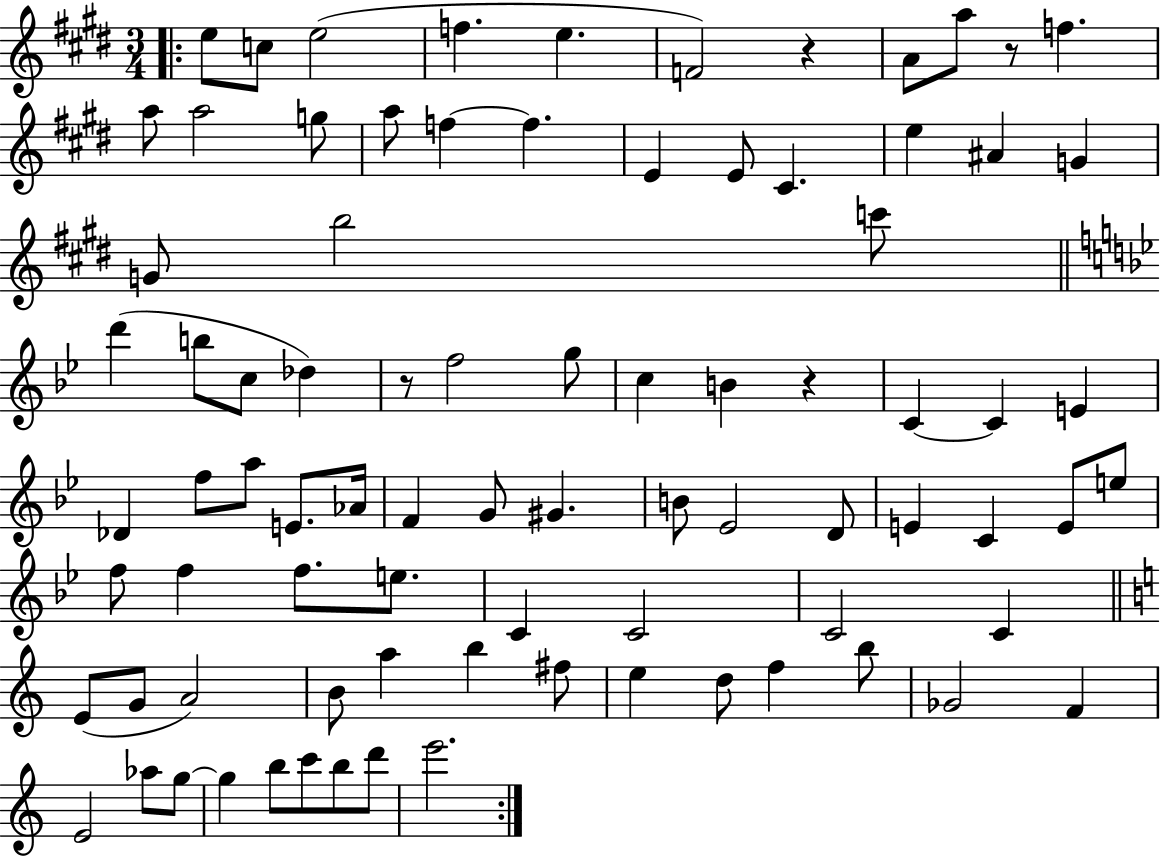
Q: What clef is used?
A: treble